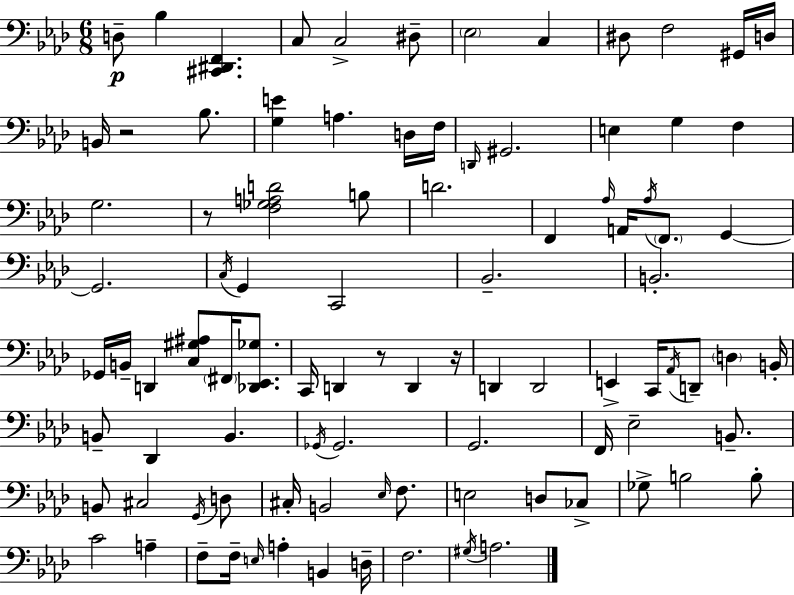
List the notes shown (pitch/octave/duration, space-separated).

D3/e Bb3/q [C#2,D#2,F2]/q. C3/e C3/h D#3/e Eb3/h C3/q D#3/e F3/h G#2/s D3/s B2/s R/h Bb3/e. [G3,E4]/q A3/q. D3/s F3/s {D2/s} G#2/h. E3/q G3/q F3/q G3/h. R/e [F3,Gb3,A3,D4]/h B3/e D4/h. F2/q {Ab3/s} A2/s {Ab3/s} F2/e. G2/q G2/h. {C3/s} G2/q C2/h Bb2/h. B2/h. Gb2/s B2/s D2/q [C3,G#3,A#3]/e F#2/s [Db2,Eb2,Gb3]/e. C2/s D2/q R/e D2/q R/s D2/q D2/h E2/q C2/s {Ab2/s} D2/e D3/q B2/s B2/e Db2/q B2/q. {Gb2/s} Gb2/h. G2/h. F2/s Eb3/h B2/e. B2/e C#3/h {G2/s} D3/e C#3/s B2/h {Eb3/s} F3/e. E3/h D3/e Cb3/e Gb3/e B3/h B3/e C4/h A3/q F3/e F3/s {E3/s} A3/q B2/q D3/s F3/h. {G#3/s} A3/h.